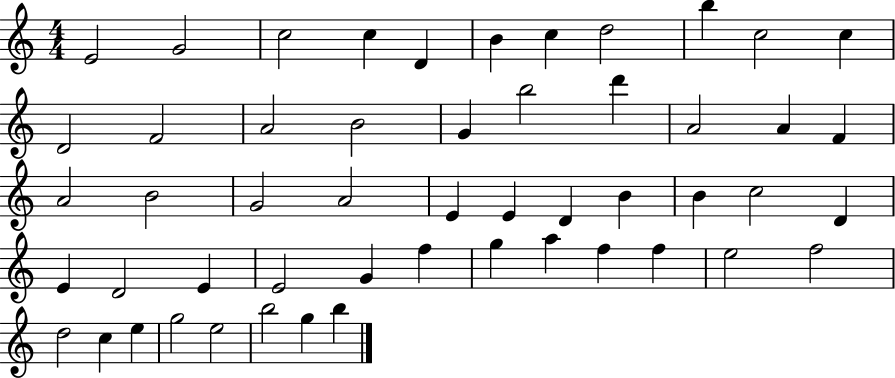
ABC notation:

X:1
T:
M:4/4
L:1/8
K:C
E4 G4 | c4 c2 D2 | B2 c2 d4 | b2 c4 c2 |
D4 F4 | A4 B4 | G2 b4 d'2 | A4 A2 F2 |
A4 B4 | G4 A4 | E2 E2 D2 B2 | B2 c4 D2 |
E2 D4 E2 | E4 G2 f2 | g2 a2 f2 f2 | e4 f4 |
d4 c2 e2 | g4 e4 | b4 g2 b2 |]